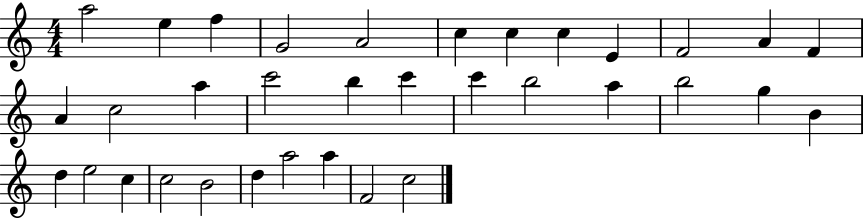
{
  \clef treble
  \numericTimeSignature
  \time 4/4
  \key c \major
  a''2 e''4 f''4 | g'2 a'2 | c''4 c''4 c''4 e'4 | f'2 a'4 f'4 | \break a'4 c''2 a''4 | c'''2 b''4 c'''4 | c'''4 b''2 a''4 | b''2 g''4 b'4 | \break d''4 e''2 c''4 | c''2 b'2 | d''4 a''2 a''4 | f'2 c''2 | \break \bar "|."
}